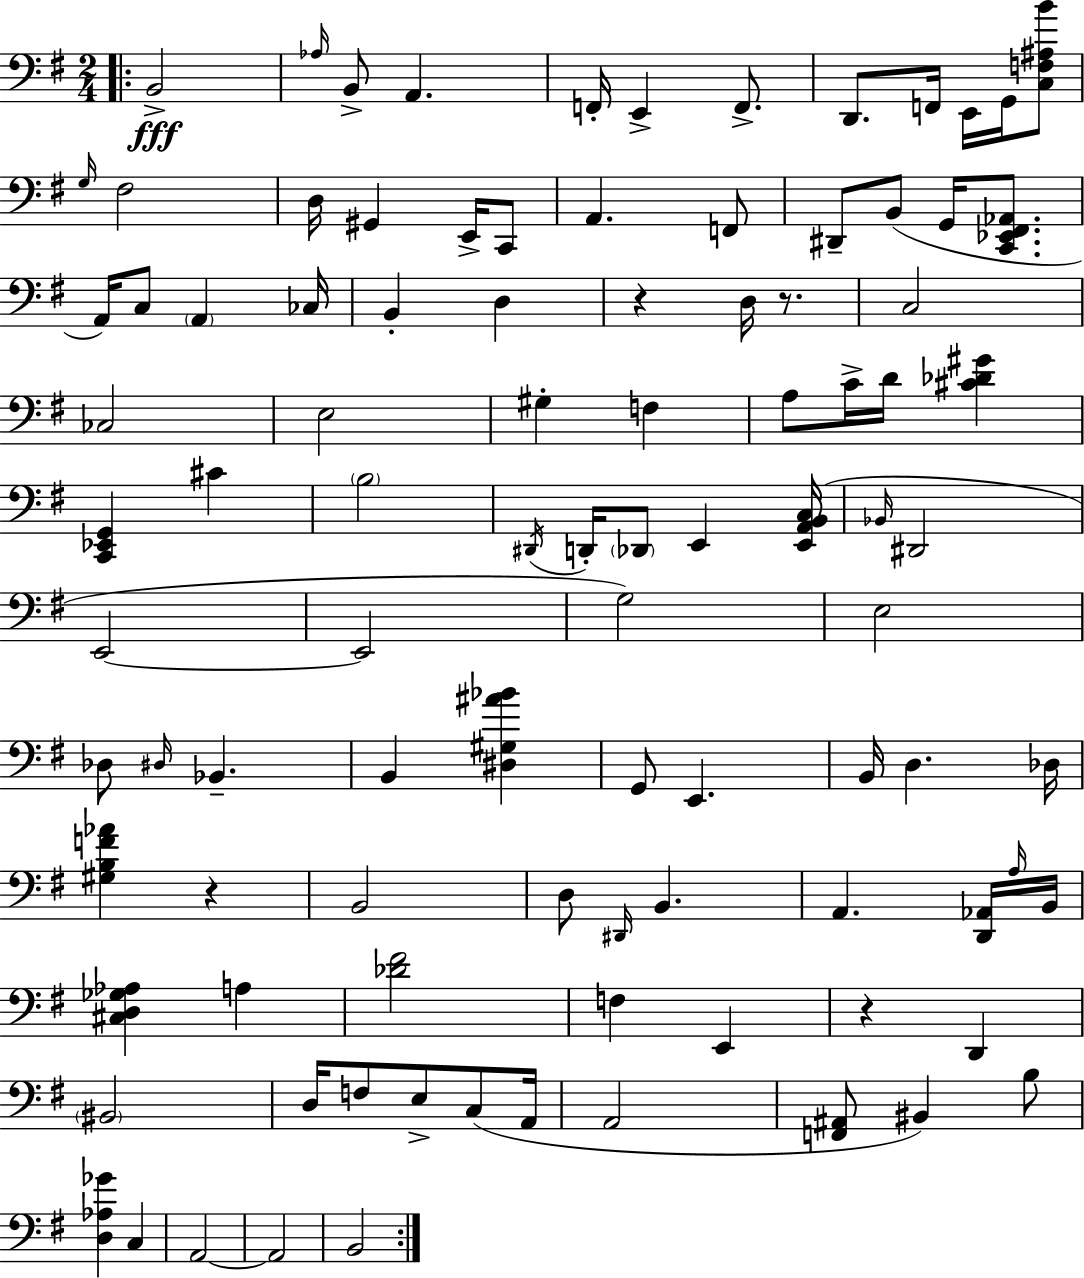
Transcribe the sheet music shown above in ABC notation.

X:1
T:
M:2/4
L:1/8
K:Em clef=bass
|: !fff!!accent!B,,4 | {_A,/2} !accent!B,, =A,,3 | .=F,,/2 !accent!E,,2 !accent!=F,,3/2 | D,,3/2 =F,,/2 E,,/2 G,,/2 [C,=F,^A,B] |
{G,/2} F,4 | D,/2 ^G,,2 !accent!E,,/2 C,, | A,,3 =F,, | !tenuto!^D,, (B,, G,,/2 [C,,_E,,F,,_A,,]3/2 |
A,,/2) C, A,,2 _C,/2 | .B,,2 D,2 | z2 D,/2 z3/2 | C,4 |
_C,4 | E,4 | .^G,2 =F,2 | A, !accent!C/2 D/2 [^C_D^G]2 |
[C,,_E,,G,,]2 ^C2 | B,4 | {/^D,,/2} .=D,,/2 _D,, E,,2 ([E,,A,,B,,C,]/2 | {_B,,/2} ^D,,4 |
E,,4- | E,,4 | G,4) | E,4 |
_D, {^D,/2} !tenuto!_B,,3 | B,,2 [^D,^G,^A_B]2 | G,, E,,3 | B,,/2 D,3 _D,/2 |
[^G,B,=F_A]2 z2 | B,,4 | D, {^D,,/2} B,,3 | A,,3 [D,,_A,,]/2 {=A,/2} B,,/2 |
[^C,D,_G,_A,]2 =A,2 | [_DF]4 | =F,2 E,,2 | z2 D,,2 |
^B,,4 | D,/2 =F, !accent!E, (C, A,,/2 | A,,4 | [=F,,^A,,] ^B,,2) =B, |
[D,_A,_G]2 C,2 | A,,4- | A,,4 | B,,4 :|